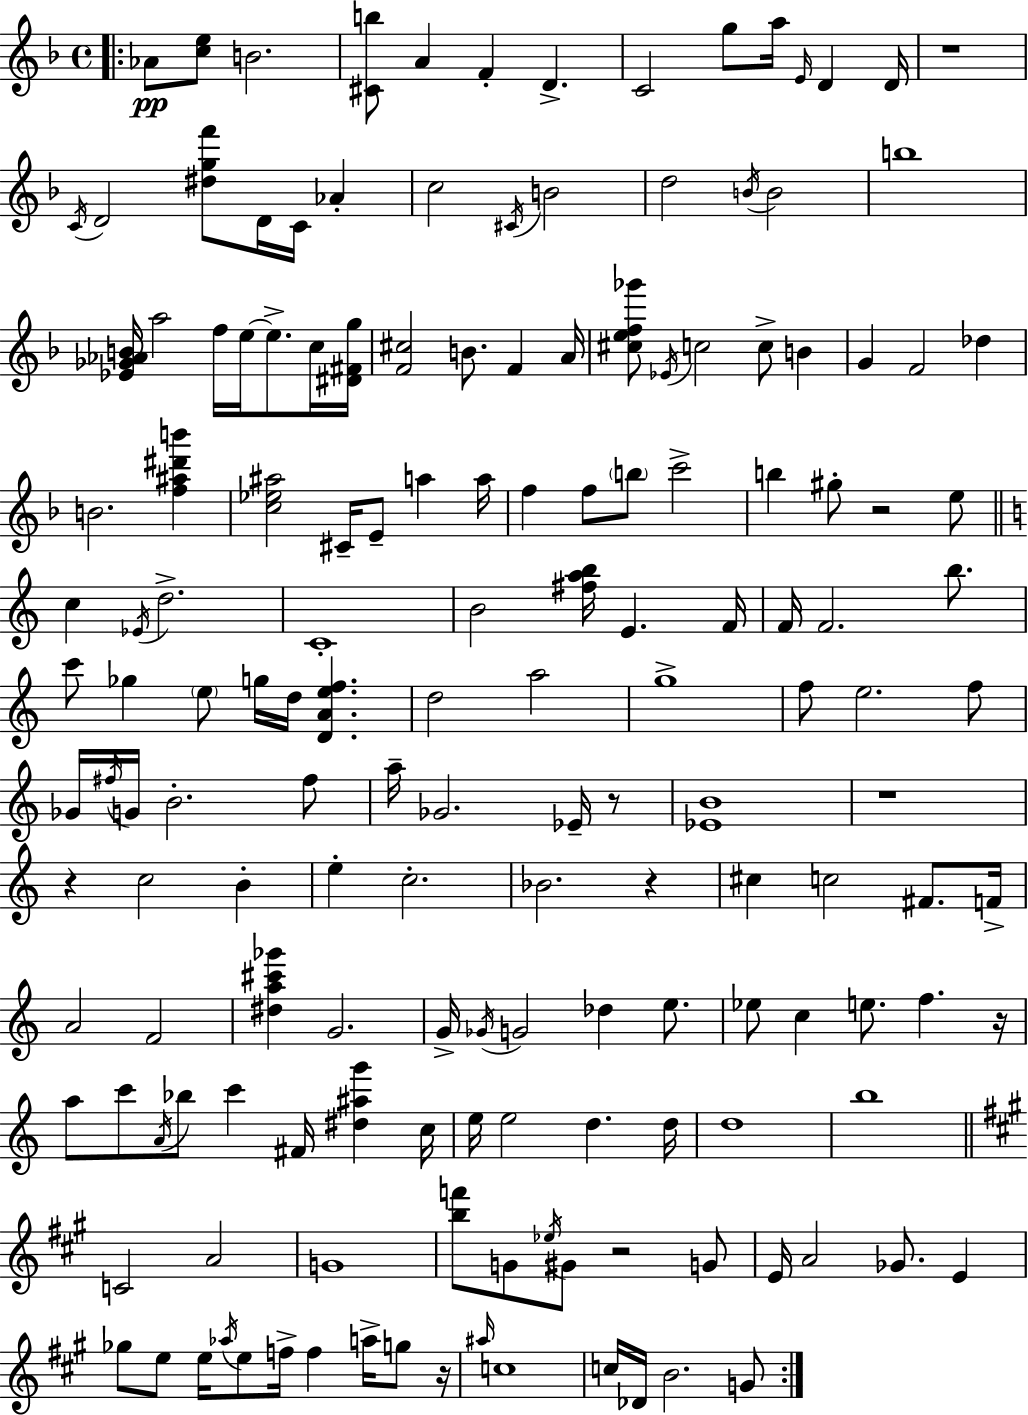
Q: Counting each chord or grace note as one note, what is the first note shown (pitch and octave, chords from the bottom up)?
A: Ab4